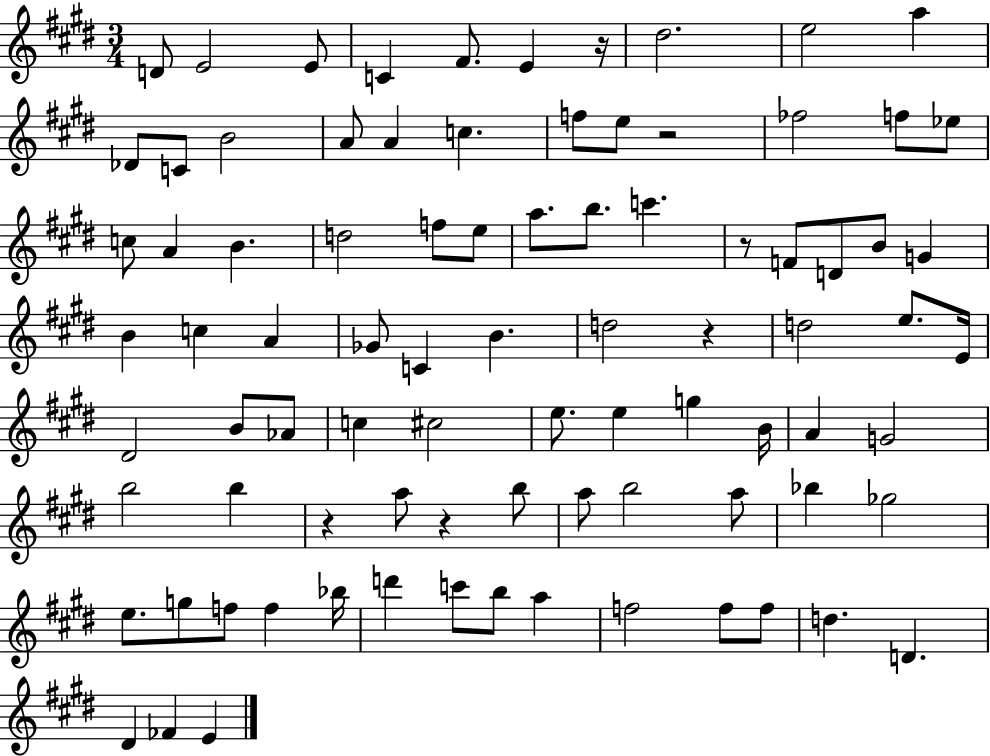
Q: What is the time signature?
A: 3/4